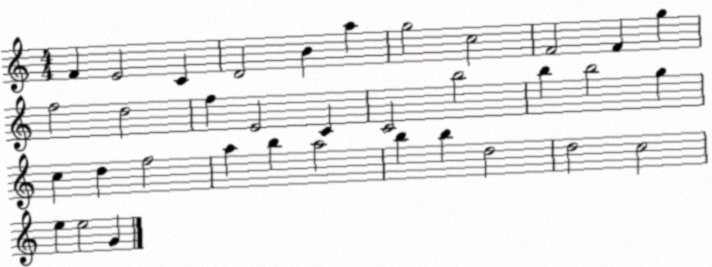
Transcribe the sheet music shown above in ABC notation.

X:1
T:
M:4/4
L:1/8
K:C
F2 E4 C2 | D4 B2 a2 | g4 c4 | F4 F2 g2 |
f4 d4 | f2 E4 C2 | C4 b4 | b2 b4 g2 |
c2 d2 f4 | a2 b2 a4 | b2 b2 d4 | d4 c4 |
e2 e4 G2 |]